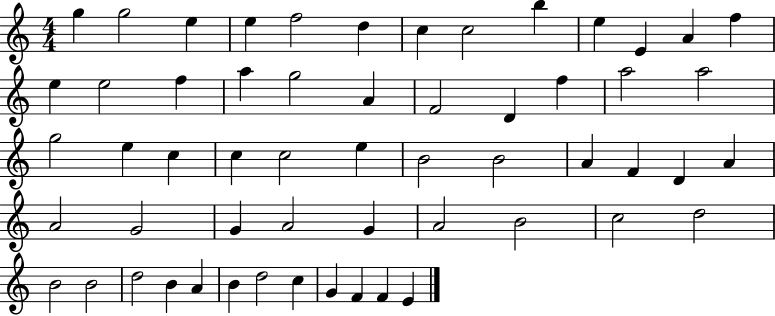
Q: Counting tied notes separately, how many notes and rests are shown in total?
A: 57